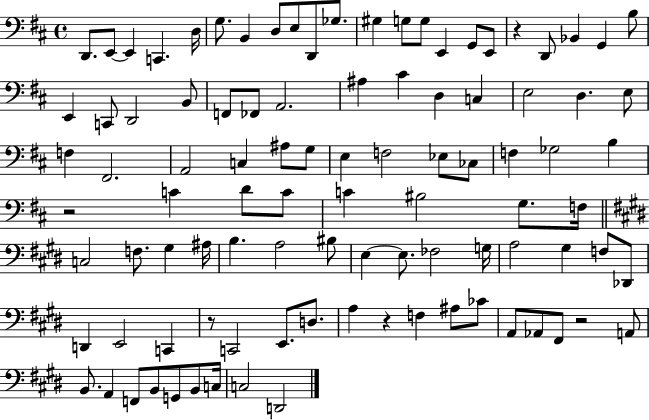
{
  \clef bass
  \time 4/4
  \defaultTimeSignature
  \key d \major
  d,8. e,8~ e,4 c,4. d16 | g8. b,4 d8 e8 d,8 ges8. | gis4 g8 g8 e,4 g,8 e,8 | r4 d,8 bes,4 g,4 b8 | \break e,4 c,8 d,2 b,8 | f,8 fes,8 a,2. | ais4 cis'4 d4 c4 | e2 d4. e8 | \break f4 fis,2. | a,2 c4 ais8 g8 | e4 f2 ees8 ces8 | f4 ges2 b4 | \break r2 c'4 d'8 c'8 | c'4 bis2 g8. f16 | \bar "||" \break \key e \major c2 f8. gis4 ais16 | b4. a2 bis8 | e4~ e8. fes2 g16 | a2 gis4 f8 des,8 | \break d,4 e,2 c,4 | r8 c,2 e,8. d8. | a4 r4 f4 ais8 ces'8 | a,8 aes,8 fis,8 r2 a,8 | \break b,8. a,4 f,8 b,8 g,8 b,8 c16 | c2 d,2 | \bar "|."
}